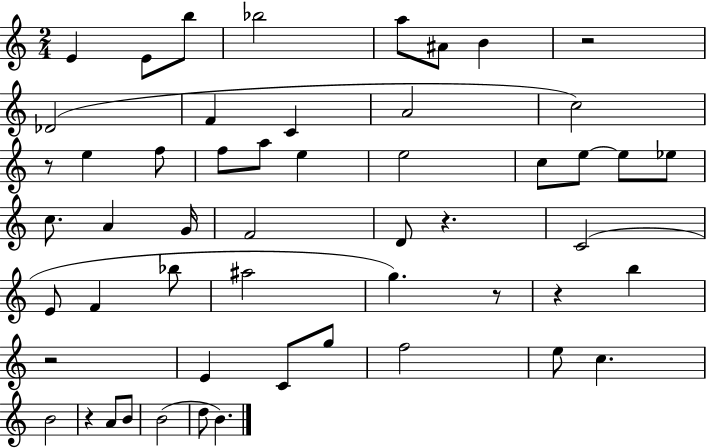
E4/q E4/e B5/e Bb5/h A5/e A#4/e B4/q R/h Db4/h F4/q C4/q A4/h C5/h R/e E5/q F5/e F5/e A5/e E5/q E5/h C5/e E5/e E5/e Eb5/e C5/e. A4/q G4/s F4/h D4/e R/q. C4/h E4/e F4/q Bb5/e A#5/h G5/q. R/e R/q B5/q R/h E4/q C4/e G5/e F5/h E5/e C5/q. B4/h R/q A4/e B4/e B4/h D5/e B4/q.